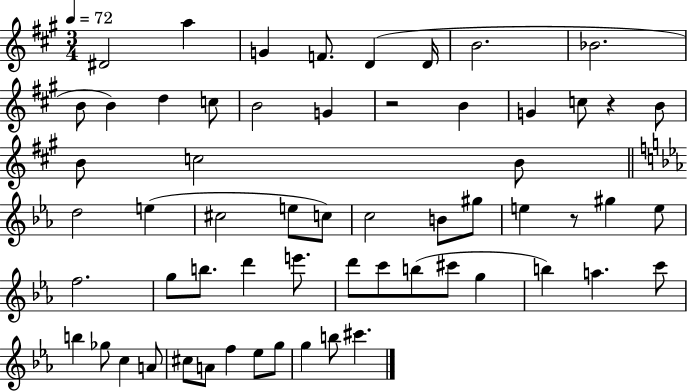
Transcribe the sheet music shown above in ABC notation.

X:1
T:
M:3/4
L:1/8
Q:1/4=72
K:A
^D4 a2 | =G2 =F3/2 (D2 D/2 | B6 | _B6 |
B B2) d2 =c | B4 =G2 | z4 B2 | =G2 =c z2 B |
B =c4 B ||
K:Eb
d4 (=e2 | ^c4 =e =c) | c4 =B ^g | =e2 z ^g2 =e |
f6 | g =b3/2 d'2 =e'3/2 | d' c' (=b ^c' g2 | =b2) =a3 c' |
=b2 _g c2 =A | ^c =A f2 e g | g2 =b ^c'3 |]